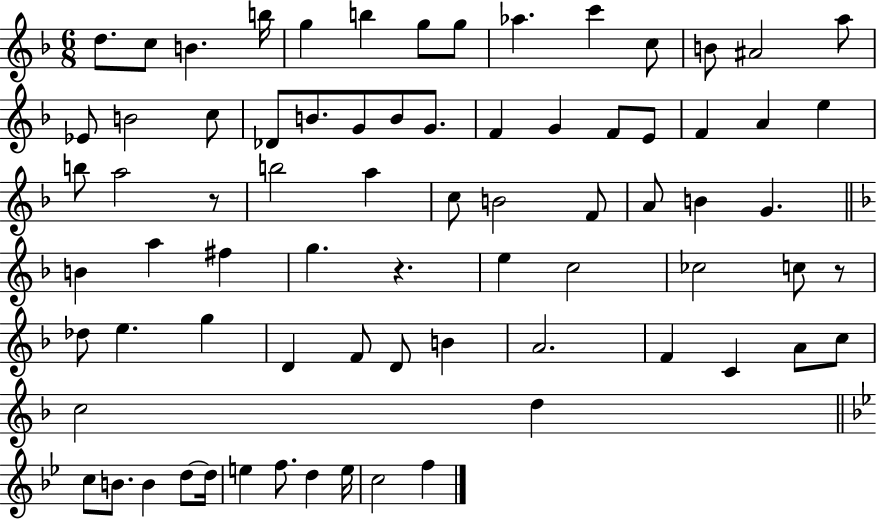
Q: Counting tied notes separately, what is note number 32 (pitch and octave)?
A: B5